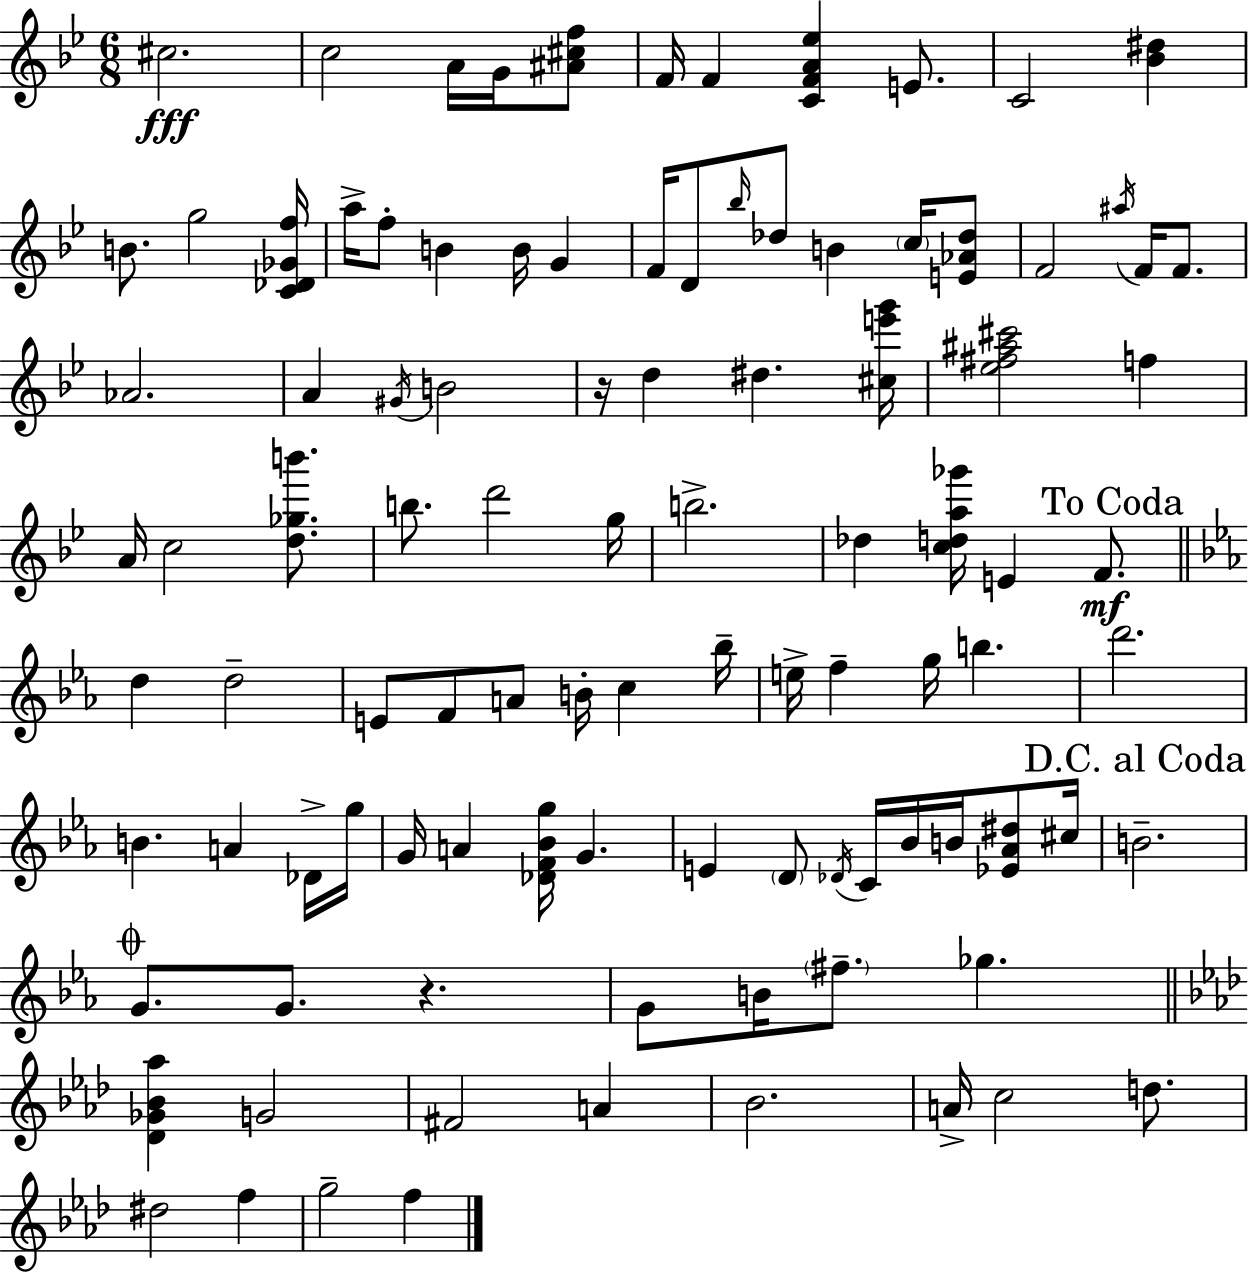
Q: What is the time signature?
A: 6/8